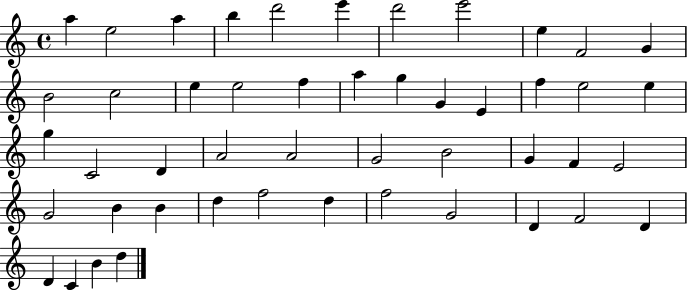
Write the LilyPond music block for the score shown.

{
  \clef treble
  \time 4/4
  \defaultTimeSignature
  \key c \major
  a''4 e''2 a''4 | b''4 d'''2 e'''4 | d'''2 e'''2 | e''4 f'2 g'4 | \break b'2 c''2 | e''4 e''2 f''4 | a''4 g''4 g'4 e'4 | f''4 e''2 e''4 | \break g''4 c'2 d'4 | a'2 a'2 | g'2 b'2 | g'4 f'4 e'2 | \break g'2 b'4 b'4 | d''4 f''2 d''4 | f''2 g'2 | d'4 f'2 d'4 | \break d'4 c'4 b'4 d''4 | \bar "|."
}